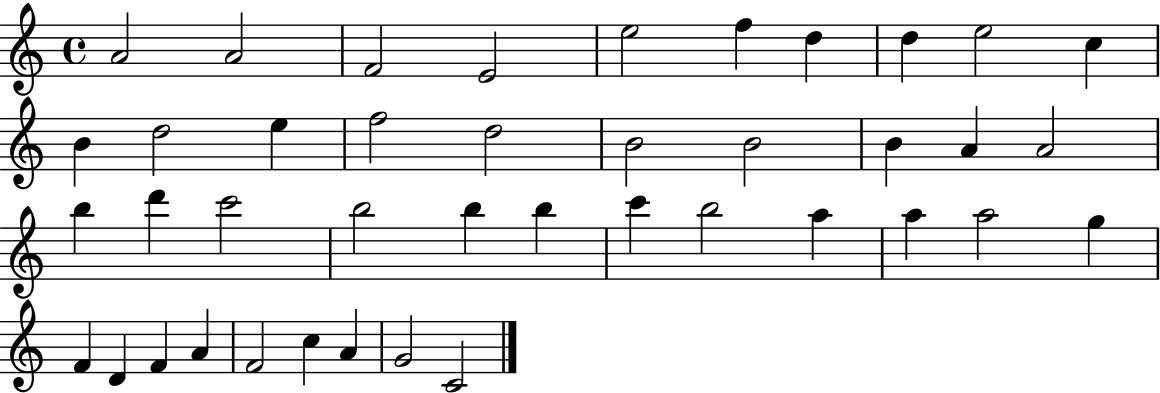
X:1
T:
M:C
L:1/8
K:C
A4 A4 | F4 E4 | e4 f2 d2 | d2 e4 c2 |
B2 d4 e2 | f4 d4 | B4 B4 | B2 A2 A4 |
b2 d'2 c'4 | b4 b2 b2 | c'2 b4 a2 | a2 a4 g2 |
F2 D2 F2 A2 | F4 c2 A2 | G4 C4 |]